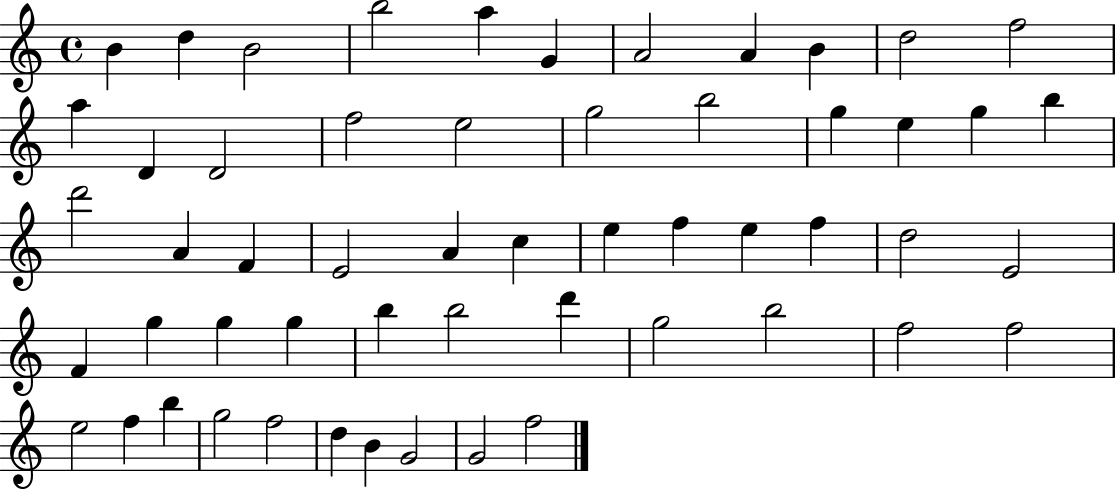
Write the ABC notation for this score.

X:1
T:
M:C
L:1/8
K:C
B2 d2 B4 | b4 a2 G2 | A4 A2 B2 | d4 f4 |
a2 D2 D4 | f4 e4 | g4 b4 | g2 e2 g2 b2 |
d'4 A2 F2 | E4 A2 c2 | e2 f2 e2 f2 | d4 E4 |
F2 g2 g2 g2 | b2 b4 d'2 | g4 b4 | f4 f4 |
e4 f2 b2 | g4 f4 | d2 B2 G4 | G4 f4 |]